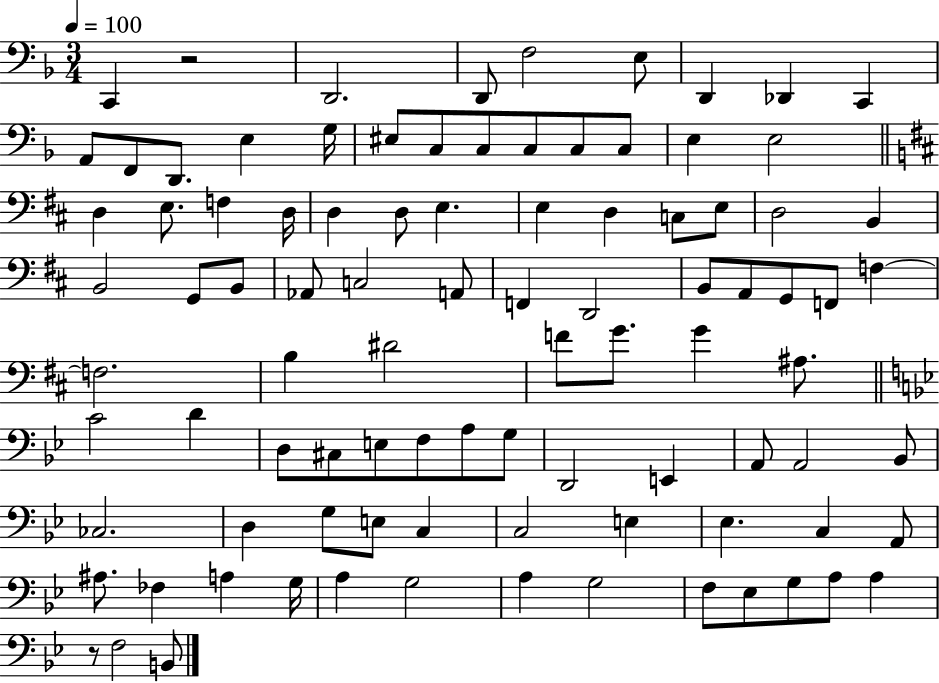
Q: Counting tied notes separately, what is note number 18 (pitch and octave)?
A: C3